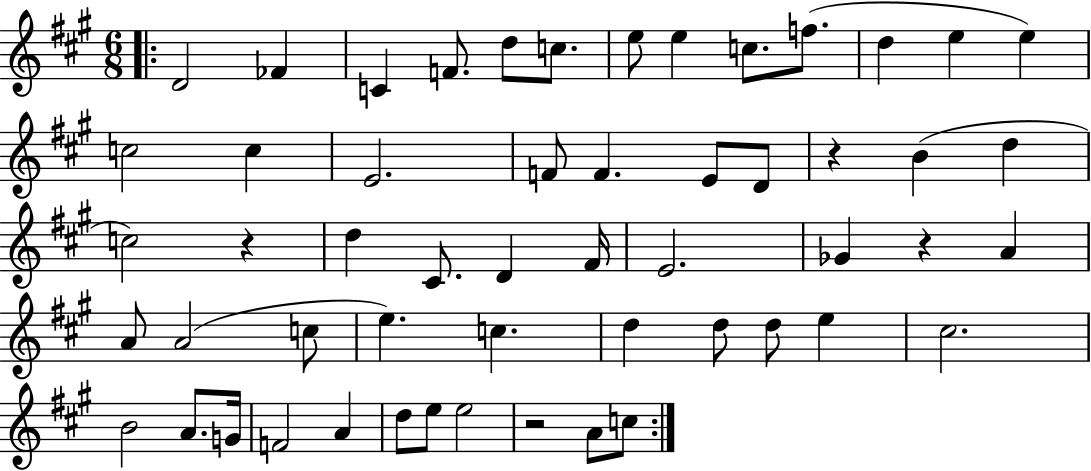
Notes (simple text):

D4/h Fb4/q C4/q F4/e. D5/e C5/e. E5/e E5/q C5/e. F5/e. D5/q E5/q E5/q C5/h C5/q E4/h. F4/e F4/q. E4/e D4/e R/q B4/q D5/q C5/h R/q D5/q C#4/e. D4/q F#4/s E4/h. Gb4/q R/q A4/q A4/e A4/h C5/e E5/q. C5/q. D5/q D5/e D5/e E5/q C#5/h. B4/h A4/e. G4/s F4/h A4/q D5/e E5/e E5/h R/h A4/e C5/e